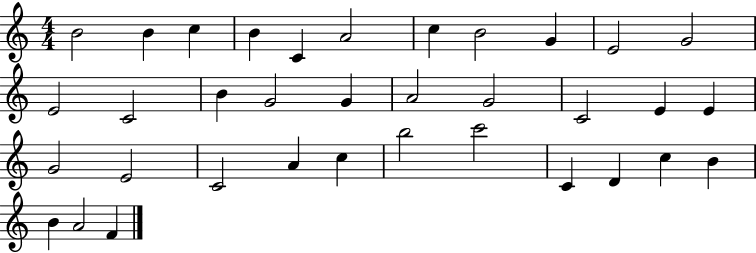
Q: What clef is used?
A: treble